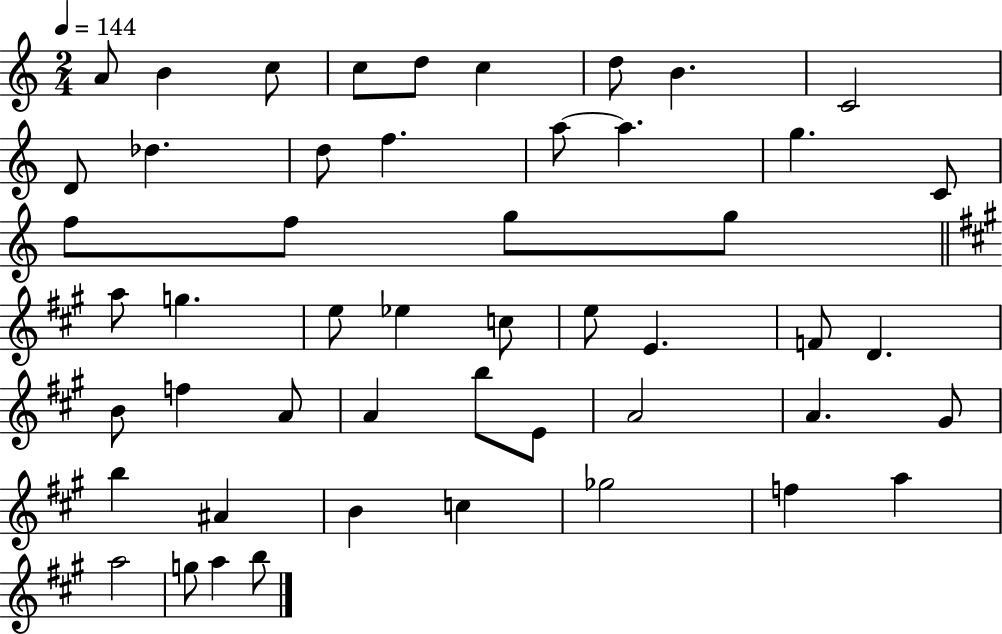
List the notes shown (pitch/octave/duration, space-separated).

A4/e B4/q C5/e C5/e D5/e C5/q D5/e B4/q. C4/h D4/e Db5/q. D5/e F5/q. A5/e A5/q. G5/q. C4/e F5/e F5/e G5/e G5/e A5/e G5/q. E5/e Eb5/q C5/e E5/e E4/q. F4/e D4/q. B4/e F5/q A4/e A4/q B5/e E4/e A4/h A4/q. G#4/e B5/q A#4/q B4/q C5/q Gb5/h F5/q A5/q A5/h G5/e A5/q B5/e